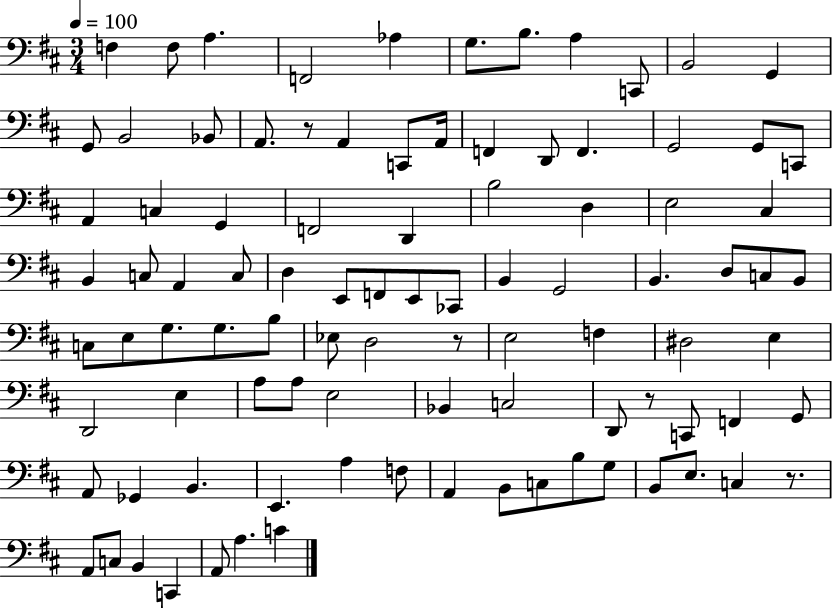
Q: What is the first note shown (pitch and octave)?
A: F3